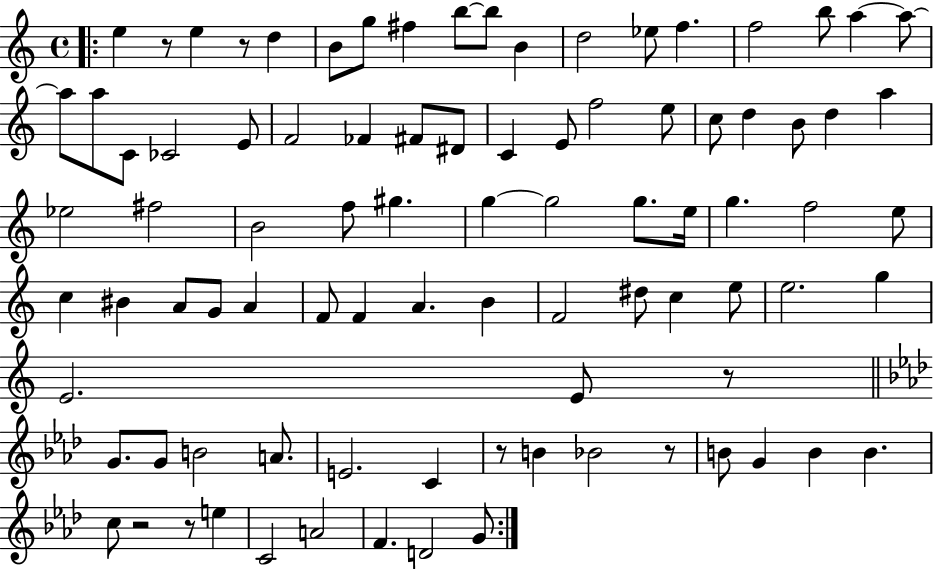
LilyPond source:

{
  \clef treble
  \time 4/4
  \defaultTimeSignature
  \key c \major
  \repeat volta 2 { \bar ".|:" e''4 r8 e''4 r8 d''4 | b'8 g''8 fis''4 b''8~ b''8 b'4 | d''2 ees''8 f''4. | f''2 b''8 a''4~ a''8~ | \break a''8 a''8 c'8 ces'2 e'8 | f'2 fes'4 fis'8 dis'8 | c'4 e'8 f''2 e''8 | c''8 d''4 b'8 d''4 a''4 | \break ees''2 fis''2 | b'2 f''8 gis''4. | g''4~ g''2 g''8. e''16 | g''4. f''2 e''8 | \break c''4 bis'4 a'8 g'8 a'4 | f'8 f'4 a'4. b'4 | f'2 dis''8 c''4 e''8 | e''2. g''4 | \break e'2. e'8 r8 | \bar "||" \break \key f \minor g'8. g'8 b'2 a'8. | e'2. c'4 | r8 b'4 bes'2 r8 | b'8 g'4 b'4 b'4. | \break c''8 r2 r8 e''4 | c'2 a'2 | f'4. d'2 g'8 | }
}